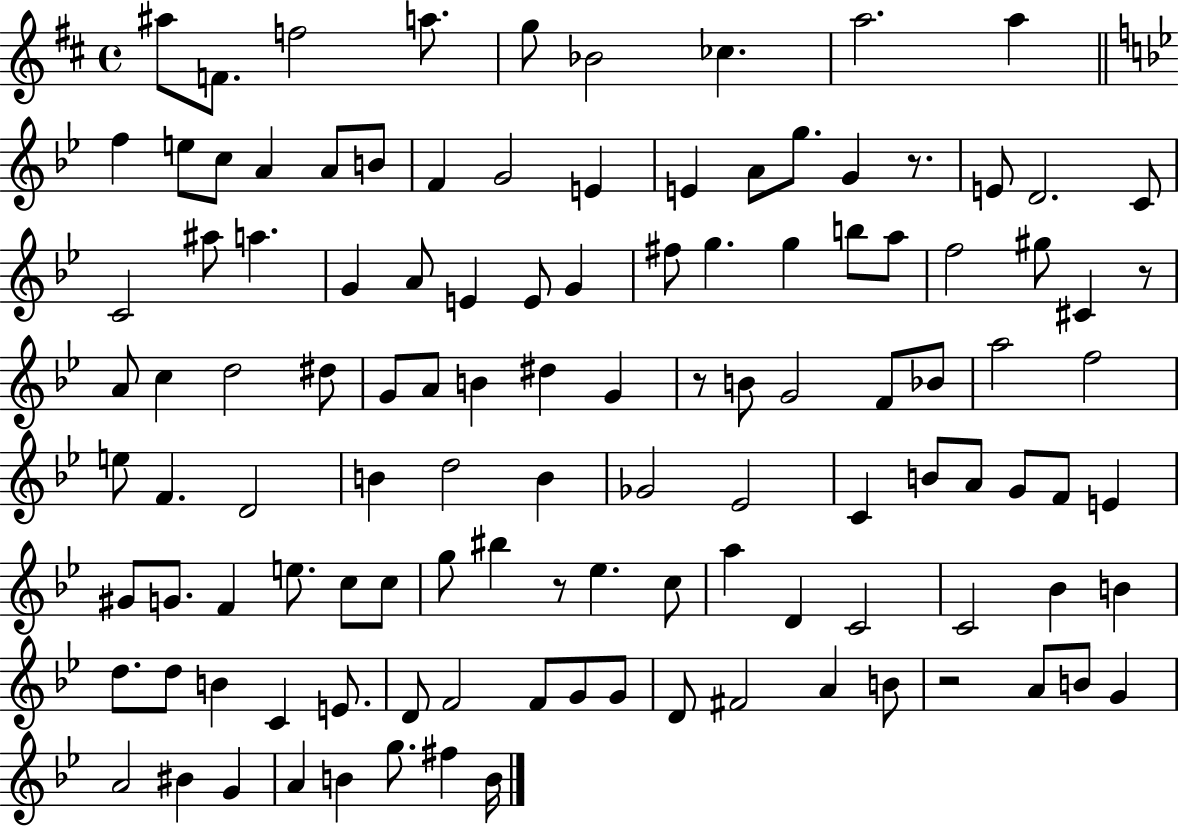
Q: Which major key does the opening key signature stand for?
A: D major